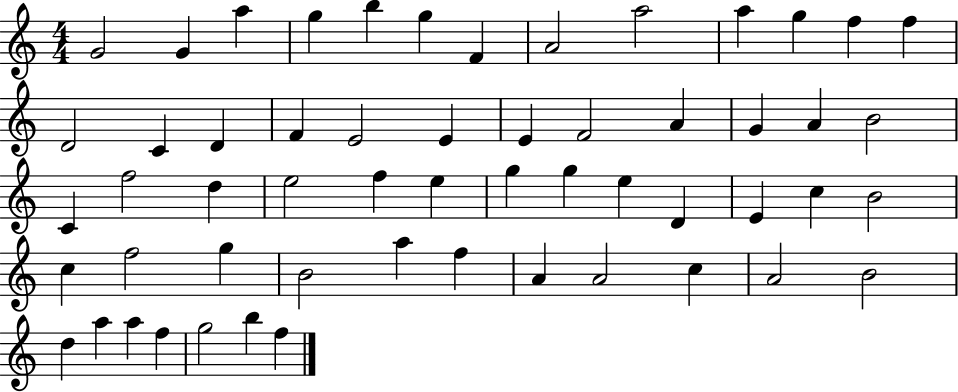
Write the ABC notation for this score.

X:1
T:
M:4/4
L:1/8
K:C
G4 G2 a2 | g2 b2 g2 F2 | A4 a4 | a2 g2 f2 f2 |
D4 C2 D2 | F2 E4 E2 | E2 F4 A2 | G2 A2 B4 |
C2 f4 d2 | e4 f2 e2 | g2 g2 e2 D2 | E2 c2 B4 |
c2 f4 g2 | B4 a2 f2 | A2 A4 c2 | A4 B4 |
d2 a2 a2 f2 | g4 b2 f2 |]